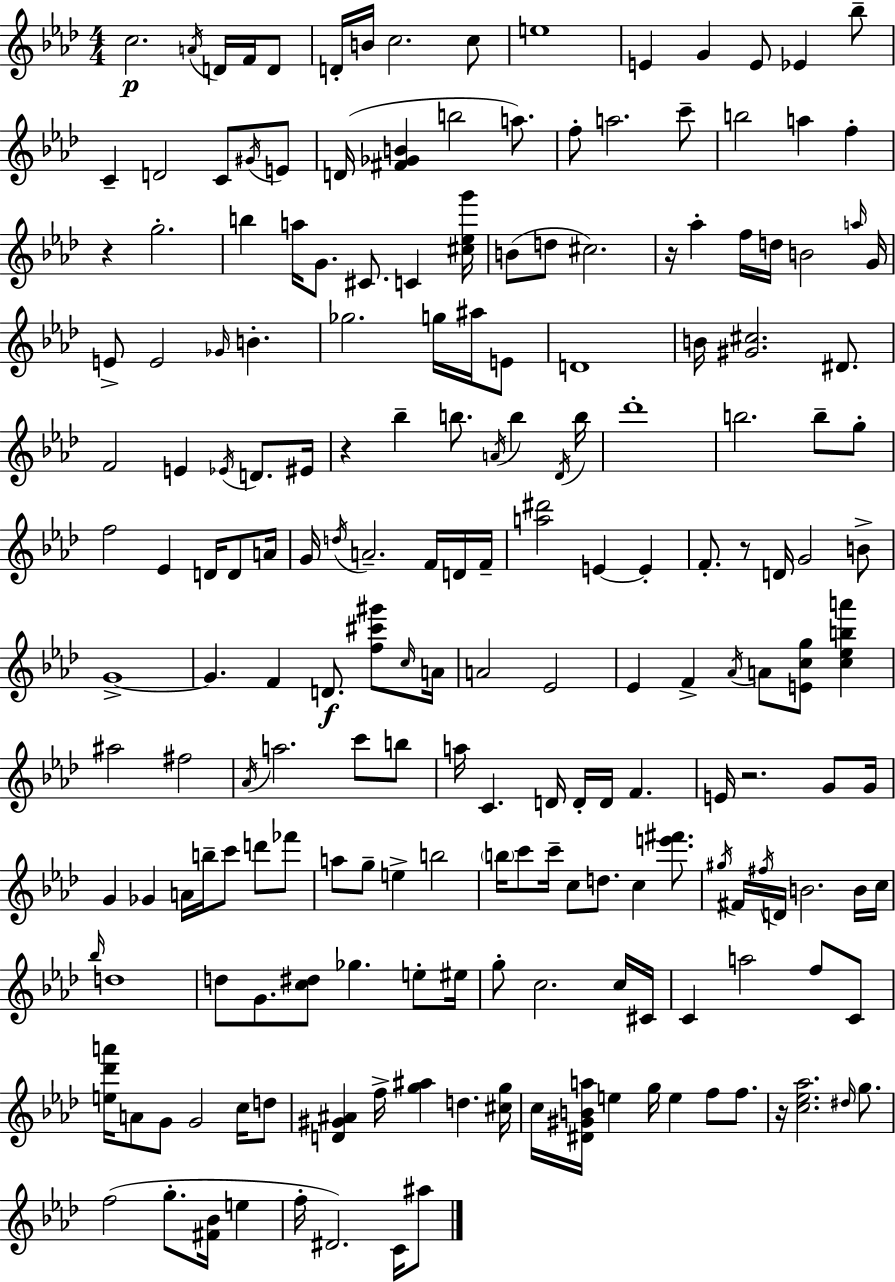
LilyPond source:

{
  \clef treble
  \numericTimeSignature
  \time 4/4
  \key aes \major
  c''2.\p \acciaccatura { a'16 } d'16 f'16 d'8 | d'16-. b'16 c''2. c''8 | e''1 | e'4 g'4 e'8 ees'4 bes''8-- | \break c'4-- d'2 c'8 \acciaccatura { gis'16 } e'8 | d'16( <fis' ges' b'>4 b''2 a''8.) | f''8-. a''2. c'''8-- | b''2 a''4 f''4-. | \break r4 g''2.-. | b''4 a''16 g'8. cis'8. c'4 <cis'' ees'' g'''>16 | b'8( d''8 cis''2.) | r16 aes''4-. f''16 d''16 b'2 \grace { a''16 } g'16 | \break e'8-> e'2 \grace { ges'16 } b'4.-. | ges''2. g''16 ais''16 e'8 | d'1 | b'16 <gis' cis''>2. dis'8. | \break f'2 e'4 \acciaccatura { ees'16 } d'8. eis'16 | r4 bes''4-- b''8. \acciaccatura { a'16 } b''4 \acciaccatura { des'16 } b''16 | des'''1-. | b''2. b''8-- g''8-. | \break f''2 ees'4 d'16 d'8 a'16 | g'16 \acciaccatura { d''16 } a'2.-- f'16 d'16 f'16-- | <a'' dis'''>2 e'4~ e'4-. | f'8.-. r8 d'16 g'2 b'8-> | \break g'1->~ | g'4. f'4 d'8.\f <f'' cis''' gis'''>8 \grace { c''16 } a'16 | a'2 ees'2 | ees'4 f'4-> \acciaccatura { aes'16 } a'8 <e' c'' g''>8 <c'' ees'' b'' a'''>4 | \break ais''2 fis''2 | \acciaccatura { aes'16 } a''2. c'''8 b''8 | a''16 c'4. d'16 d'16-. d'16 f'4. | e'16 r2. g'8 g'16 | \break g'4 ges'4 a'16 b''16-- c'''8 d'''8 fes'''8 | a''8 g''8-- e''4-> b''2 | \parenthesize b''16 c'''8 c'''16-- c''8 d''8. c''4 <e''' fis'''>8. | \acciaccatura { gis''16 } fis'16 \acciaccatura { fis''16 } d'16 b'2. b'16 c''16 | \break \grace { bes''16 } d''1 | d''8 g'8. <c'' dis''>8 ges''4. e''8-. eis''16 | g''8-. c''2. c''16 cis'16 | c'4 a''2 f''8 c'8 | \break <e'' des''' a'''>16 a'8 g'8 g'2 c''16 d''8 | <d' gis' ais'>4 f''16-> <g'' ais''>4 d''4. <cis'' g''>16 | c''16 <dis' gis' b' a''>16 e''4 g''16 e''4 f''8 f''8. | r16 <c'' ees'' aes''>2. \grace { dis''16 } g''8. | \break f''2( g''8.-. <fis' bes'>16 e''4 | f''16-. dis'2.) c'16 ais''8 | \bar "|."
}